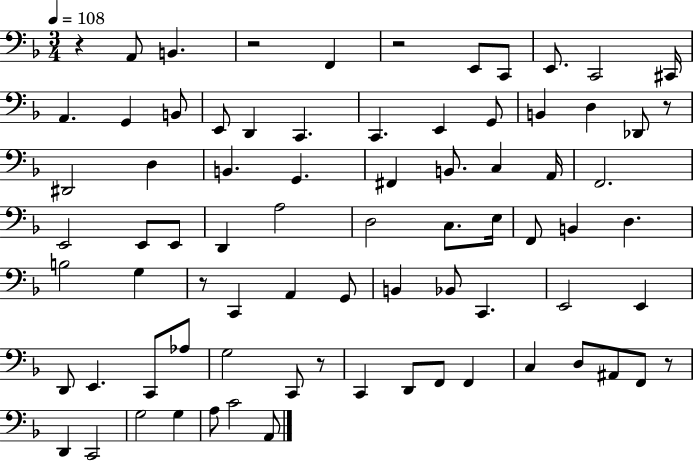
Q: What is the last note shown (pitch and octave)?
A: A2